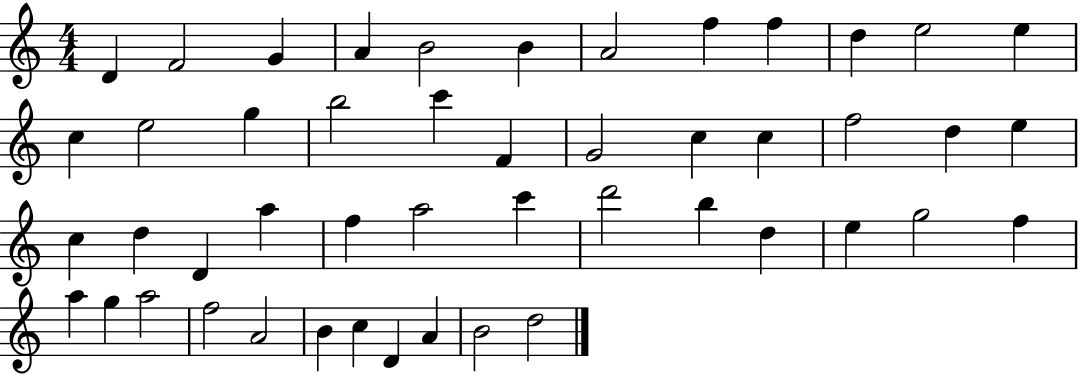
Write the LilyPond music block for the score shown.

{
  \clef treble
  \numericTimeSignature
  \time 4/4
  \key c \major
  d'4 f'2 g'4 | a'4 b'2 b'4 | a'2 f''4 f''4 | d''4 e''2 e''4 | \break c''4 e''2 g''4 | b''2 c'''4 f'4 | g'2 c''4 c''4 | f''2 d''4 e''4 | \break c''4 d''4 d'4 a''4 | f''4 a''2 c'''4 | d'''2 b''4 d''4 | e''4 g''2 f''4 | \break a''4 g''4 a''2 | f''2 a'2 | b'4 c''4 d'4 a'4 | b'2 d''2 | \break \bar "|."
}